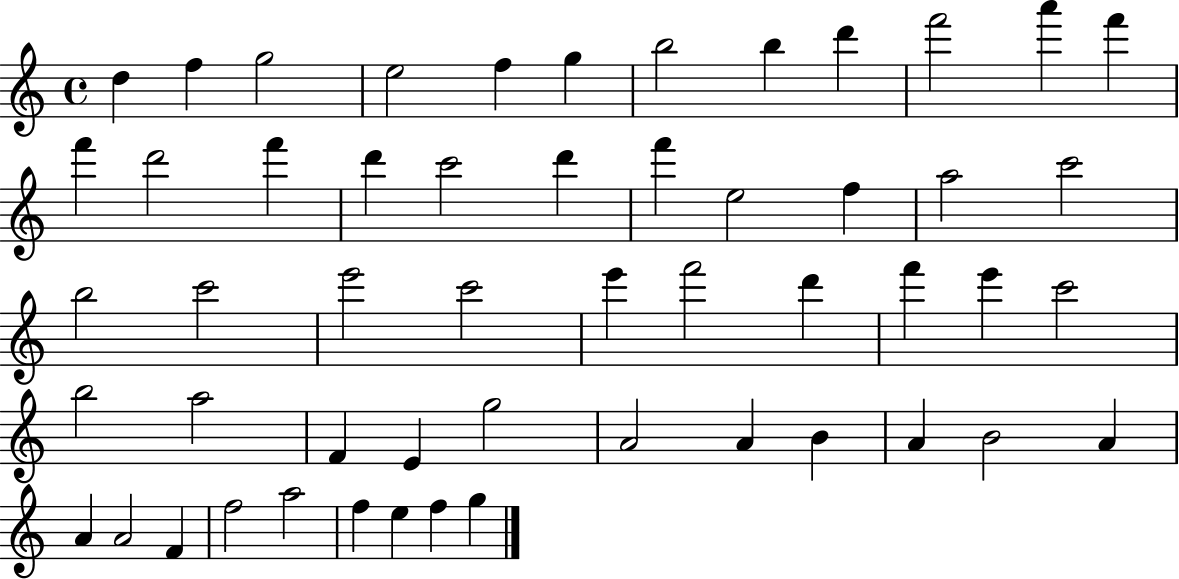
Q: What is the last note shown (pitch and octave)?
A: G5